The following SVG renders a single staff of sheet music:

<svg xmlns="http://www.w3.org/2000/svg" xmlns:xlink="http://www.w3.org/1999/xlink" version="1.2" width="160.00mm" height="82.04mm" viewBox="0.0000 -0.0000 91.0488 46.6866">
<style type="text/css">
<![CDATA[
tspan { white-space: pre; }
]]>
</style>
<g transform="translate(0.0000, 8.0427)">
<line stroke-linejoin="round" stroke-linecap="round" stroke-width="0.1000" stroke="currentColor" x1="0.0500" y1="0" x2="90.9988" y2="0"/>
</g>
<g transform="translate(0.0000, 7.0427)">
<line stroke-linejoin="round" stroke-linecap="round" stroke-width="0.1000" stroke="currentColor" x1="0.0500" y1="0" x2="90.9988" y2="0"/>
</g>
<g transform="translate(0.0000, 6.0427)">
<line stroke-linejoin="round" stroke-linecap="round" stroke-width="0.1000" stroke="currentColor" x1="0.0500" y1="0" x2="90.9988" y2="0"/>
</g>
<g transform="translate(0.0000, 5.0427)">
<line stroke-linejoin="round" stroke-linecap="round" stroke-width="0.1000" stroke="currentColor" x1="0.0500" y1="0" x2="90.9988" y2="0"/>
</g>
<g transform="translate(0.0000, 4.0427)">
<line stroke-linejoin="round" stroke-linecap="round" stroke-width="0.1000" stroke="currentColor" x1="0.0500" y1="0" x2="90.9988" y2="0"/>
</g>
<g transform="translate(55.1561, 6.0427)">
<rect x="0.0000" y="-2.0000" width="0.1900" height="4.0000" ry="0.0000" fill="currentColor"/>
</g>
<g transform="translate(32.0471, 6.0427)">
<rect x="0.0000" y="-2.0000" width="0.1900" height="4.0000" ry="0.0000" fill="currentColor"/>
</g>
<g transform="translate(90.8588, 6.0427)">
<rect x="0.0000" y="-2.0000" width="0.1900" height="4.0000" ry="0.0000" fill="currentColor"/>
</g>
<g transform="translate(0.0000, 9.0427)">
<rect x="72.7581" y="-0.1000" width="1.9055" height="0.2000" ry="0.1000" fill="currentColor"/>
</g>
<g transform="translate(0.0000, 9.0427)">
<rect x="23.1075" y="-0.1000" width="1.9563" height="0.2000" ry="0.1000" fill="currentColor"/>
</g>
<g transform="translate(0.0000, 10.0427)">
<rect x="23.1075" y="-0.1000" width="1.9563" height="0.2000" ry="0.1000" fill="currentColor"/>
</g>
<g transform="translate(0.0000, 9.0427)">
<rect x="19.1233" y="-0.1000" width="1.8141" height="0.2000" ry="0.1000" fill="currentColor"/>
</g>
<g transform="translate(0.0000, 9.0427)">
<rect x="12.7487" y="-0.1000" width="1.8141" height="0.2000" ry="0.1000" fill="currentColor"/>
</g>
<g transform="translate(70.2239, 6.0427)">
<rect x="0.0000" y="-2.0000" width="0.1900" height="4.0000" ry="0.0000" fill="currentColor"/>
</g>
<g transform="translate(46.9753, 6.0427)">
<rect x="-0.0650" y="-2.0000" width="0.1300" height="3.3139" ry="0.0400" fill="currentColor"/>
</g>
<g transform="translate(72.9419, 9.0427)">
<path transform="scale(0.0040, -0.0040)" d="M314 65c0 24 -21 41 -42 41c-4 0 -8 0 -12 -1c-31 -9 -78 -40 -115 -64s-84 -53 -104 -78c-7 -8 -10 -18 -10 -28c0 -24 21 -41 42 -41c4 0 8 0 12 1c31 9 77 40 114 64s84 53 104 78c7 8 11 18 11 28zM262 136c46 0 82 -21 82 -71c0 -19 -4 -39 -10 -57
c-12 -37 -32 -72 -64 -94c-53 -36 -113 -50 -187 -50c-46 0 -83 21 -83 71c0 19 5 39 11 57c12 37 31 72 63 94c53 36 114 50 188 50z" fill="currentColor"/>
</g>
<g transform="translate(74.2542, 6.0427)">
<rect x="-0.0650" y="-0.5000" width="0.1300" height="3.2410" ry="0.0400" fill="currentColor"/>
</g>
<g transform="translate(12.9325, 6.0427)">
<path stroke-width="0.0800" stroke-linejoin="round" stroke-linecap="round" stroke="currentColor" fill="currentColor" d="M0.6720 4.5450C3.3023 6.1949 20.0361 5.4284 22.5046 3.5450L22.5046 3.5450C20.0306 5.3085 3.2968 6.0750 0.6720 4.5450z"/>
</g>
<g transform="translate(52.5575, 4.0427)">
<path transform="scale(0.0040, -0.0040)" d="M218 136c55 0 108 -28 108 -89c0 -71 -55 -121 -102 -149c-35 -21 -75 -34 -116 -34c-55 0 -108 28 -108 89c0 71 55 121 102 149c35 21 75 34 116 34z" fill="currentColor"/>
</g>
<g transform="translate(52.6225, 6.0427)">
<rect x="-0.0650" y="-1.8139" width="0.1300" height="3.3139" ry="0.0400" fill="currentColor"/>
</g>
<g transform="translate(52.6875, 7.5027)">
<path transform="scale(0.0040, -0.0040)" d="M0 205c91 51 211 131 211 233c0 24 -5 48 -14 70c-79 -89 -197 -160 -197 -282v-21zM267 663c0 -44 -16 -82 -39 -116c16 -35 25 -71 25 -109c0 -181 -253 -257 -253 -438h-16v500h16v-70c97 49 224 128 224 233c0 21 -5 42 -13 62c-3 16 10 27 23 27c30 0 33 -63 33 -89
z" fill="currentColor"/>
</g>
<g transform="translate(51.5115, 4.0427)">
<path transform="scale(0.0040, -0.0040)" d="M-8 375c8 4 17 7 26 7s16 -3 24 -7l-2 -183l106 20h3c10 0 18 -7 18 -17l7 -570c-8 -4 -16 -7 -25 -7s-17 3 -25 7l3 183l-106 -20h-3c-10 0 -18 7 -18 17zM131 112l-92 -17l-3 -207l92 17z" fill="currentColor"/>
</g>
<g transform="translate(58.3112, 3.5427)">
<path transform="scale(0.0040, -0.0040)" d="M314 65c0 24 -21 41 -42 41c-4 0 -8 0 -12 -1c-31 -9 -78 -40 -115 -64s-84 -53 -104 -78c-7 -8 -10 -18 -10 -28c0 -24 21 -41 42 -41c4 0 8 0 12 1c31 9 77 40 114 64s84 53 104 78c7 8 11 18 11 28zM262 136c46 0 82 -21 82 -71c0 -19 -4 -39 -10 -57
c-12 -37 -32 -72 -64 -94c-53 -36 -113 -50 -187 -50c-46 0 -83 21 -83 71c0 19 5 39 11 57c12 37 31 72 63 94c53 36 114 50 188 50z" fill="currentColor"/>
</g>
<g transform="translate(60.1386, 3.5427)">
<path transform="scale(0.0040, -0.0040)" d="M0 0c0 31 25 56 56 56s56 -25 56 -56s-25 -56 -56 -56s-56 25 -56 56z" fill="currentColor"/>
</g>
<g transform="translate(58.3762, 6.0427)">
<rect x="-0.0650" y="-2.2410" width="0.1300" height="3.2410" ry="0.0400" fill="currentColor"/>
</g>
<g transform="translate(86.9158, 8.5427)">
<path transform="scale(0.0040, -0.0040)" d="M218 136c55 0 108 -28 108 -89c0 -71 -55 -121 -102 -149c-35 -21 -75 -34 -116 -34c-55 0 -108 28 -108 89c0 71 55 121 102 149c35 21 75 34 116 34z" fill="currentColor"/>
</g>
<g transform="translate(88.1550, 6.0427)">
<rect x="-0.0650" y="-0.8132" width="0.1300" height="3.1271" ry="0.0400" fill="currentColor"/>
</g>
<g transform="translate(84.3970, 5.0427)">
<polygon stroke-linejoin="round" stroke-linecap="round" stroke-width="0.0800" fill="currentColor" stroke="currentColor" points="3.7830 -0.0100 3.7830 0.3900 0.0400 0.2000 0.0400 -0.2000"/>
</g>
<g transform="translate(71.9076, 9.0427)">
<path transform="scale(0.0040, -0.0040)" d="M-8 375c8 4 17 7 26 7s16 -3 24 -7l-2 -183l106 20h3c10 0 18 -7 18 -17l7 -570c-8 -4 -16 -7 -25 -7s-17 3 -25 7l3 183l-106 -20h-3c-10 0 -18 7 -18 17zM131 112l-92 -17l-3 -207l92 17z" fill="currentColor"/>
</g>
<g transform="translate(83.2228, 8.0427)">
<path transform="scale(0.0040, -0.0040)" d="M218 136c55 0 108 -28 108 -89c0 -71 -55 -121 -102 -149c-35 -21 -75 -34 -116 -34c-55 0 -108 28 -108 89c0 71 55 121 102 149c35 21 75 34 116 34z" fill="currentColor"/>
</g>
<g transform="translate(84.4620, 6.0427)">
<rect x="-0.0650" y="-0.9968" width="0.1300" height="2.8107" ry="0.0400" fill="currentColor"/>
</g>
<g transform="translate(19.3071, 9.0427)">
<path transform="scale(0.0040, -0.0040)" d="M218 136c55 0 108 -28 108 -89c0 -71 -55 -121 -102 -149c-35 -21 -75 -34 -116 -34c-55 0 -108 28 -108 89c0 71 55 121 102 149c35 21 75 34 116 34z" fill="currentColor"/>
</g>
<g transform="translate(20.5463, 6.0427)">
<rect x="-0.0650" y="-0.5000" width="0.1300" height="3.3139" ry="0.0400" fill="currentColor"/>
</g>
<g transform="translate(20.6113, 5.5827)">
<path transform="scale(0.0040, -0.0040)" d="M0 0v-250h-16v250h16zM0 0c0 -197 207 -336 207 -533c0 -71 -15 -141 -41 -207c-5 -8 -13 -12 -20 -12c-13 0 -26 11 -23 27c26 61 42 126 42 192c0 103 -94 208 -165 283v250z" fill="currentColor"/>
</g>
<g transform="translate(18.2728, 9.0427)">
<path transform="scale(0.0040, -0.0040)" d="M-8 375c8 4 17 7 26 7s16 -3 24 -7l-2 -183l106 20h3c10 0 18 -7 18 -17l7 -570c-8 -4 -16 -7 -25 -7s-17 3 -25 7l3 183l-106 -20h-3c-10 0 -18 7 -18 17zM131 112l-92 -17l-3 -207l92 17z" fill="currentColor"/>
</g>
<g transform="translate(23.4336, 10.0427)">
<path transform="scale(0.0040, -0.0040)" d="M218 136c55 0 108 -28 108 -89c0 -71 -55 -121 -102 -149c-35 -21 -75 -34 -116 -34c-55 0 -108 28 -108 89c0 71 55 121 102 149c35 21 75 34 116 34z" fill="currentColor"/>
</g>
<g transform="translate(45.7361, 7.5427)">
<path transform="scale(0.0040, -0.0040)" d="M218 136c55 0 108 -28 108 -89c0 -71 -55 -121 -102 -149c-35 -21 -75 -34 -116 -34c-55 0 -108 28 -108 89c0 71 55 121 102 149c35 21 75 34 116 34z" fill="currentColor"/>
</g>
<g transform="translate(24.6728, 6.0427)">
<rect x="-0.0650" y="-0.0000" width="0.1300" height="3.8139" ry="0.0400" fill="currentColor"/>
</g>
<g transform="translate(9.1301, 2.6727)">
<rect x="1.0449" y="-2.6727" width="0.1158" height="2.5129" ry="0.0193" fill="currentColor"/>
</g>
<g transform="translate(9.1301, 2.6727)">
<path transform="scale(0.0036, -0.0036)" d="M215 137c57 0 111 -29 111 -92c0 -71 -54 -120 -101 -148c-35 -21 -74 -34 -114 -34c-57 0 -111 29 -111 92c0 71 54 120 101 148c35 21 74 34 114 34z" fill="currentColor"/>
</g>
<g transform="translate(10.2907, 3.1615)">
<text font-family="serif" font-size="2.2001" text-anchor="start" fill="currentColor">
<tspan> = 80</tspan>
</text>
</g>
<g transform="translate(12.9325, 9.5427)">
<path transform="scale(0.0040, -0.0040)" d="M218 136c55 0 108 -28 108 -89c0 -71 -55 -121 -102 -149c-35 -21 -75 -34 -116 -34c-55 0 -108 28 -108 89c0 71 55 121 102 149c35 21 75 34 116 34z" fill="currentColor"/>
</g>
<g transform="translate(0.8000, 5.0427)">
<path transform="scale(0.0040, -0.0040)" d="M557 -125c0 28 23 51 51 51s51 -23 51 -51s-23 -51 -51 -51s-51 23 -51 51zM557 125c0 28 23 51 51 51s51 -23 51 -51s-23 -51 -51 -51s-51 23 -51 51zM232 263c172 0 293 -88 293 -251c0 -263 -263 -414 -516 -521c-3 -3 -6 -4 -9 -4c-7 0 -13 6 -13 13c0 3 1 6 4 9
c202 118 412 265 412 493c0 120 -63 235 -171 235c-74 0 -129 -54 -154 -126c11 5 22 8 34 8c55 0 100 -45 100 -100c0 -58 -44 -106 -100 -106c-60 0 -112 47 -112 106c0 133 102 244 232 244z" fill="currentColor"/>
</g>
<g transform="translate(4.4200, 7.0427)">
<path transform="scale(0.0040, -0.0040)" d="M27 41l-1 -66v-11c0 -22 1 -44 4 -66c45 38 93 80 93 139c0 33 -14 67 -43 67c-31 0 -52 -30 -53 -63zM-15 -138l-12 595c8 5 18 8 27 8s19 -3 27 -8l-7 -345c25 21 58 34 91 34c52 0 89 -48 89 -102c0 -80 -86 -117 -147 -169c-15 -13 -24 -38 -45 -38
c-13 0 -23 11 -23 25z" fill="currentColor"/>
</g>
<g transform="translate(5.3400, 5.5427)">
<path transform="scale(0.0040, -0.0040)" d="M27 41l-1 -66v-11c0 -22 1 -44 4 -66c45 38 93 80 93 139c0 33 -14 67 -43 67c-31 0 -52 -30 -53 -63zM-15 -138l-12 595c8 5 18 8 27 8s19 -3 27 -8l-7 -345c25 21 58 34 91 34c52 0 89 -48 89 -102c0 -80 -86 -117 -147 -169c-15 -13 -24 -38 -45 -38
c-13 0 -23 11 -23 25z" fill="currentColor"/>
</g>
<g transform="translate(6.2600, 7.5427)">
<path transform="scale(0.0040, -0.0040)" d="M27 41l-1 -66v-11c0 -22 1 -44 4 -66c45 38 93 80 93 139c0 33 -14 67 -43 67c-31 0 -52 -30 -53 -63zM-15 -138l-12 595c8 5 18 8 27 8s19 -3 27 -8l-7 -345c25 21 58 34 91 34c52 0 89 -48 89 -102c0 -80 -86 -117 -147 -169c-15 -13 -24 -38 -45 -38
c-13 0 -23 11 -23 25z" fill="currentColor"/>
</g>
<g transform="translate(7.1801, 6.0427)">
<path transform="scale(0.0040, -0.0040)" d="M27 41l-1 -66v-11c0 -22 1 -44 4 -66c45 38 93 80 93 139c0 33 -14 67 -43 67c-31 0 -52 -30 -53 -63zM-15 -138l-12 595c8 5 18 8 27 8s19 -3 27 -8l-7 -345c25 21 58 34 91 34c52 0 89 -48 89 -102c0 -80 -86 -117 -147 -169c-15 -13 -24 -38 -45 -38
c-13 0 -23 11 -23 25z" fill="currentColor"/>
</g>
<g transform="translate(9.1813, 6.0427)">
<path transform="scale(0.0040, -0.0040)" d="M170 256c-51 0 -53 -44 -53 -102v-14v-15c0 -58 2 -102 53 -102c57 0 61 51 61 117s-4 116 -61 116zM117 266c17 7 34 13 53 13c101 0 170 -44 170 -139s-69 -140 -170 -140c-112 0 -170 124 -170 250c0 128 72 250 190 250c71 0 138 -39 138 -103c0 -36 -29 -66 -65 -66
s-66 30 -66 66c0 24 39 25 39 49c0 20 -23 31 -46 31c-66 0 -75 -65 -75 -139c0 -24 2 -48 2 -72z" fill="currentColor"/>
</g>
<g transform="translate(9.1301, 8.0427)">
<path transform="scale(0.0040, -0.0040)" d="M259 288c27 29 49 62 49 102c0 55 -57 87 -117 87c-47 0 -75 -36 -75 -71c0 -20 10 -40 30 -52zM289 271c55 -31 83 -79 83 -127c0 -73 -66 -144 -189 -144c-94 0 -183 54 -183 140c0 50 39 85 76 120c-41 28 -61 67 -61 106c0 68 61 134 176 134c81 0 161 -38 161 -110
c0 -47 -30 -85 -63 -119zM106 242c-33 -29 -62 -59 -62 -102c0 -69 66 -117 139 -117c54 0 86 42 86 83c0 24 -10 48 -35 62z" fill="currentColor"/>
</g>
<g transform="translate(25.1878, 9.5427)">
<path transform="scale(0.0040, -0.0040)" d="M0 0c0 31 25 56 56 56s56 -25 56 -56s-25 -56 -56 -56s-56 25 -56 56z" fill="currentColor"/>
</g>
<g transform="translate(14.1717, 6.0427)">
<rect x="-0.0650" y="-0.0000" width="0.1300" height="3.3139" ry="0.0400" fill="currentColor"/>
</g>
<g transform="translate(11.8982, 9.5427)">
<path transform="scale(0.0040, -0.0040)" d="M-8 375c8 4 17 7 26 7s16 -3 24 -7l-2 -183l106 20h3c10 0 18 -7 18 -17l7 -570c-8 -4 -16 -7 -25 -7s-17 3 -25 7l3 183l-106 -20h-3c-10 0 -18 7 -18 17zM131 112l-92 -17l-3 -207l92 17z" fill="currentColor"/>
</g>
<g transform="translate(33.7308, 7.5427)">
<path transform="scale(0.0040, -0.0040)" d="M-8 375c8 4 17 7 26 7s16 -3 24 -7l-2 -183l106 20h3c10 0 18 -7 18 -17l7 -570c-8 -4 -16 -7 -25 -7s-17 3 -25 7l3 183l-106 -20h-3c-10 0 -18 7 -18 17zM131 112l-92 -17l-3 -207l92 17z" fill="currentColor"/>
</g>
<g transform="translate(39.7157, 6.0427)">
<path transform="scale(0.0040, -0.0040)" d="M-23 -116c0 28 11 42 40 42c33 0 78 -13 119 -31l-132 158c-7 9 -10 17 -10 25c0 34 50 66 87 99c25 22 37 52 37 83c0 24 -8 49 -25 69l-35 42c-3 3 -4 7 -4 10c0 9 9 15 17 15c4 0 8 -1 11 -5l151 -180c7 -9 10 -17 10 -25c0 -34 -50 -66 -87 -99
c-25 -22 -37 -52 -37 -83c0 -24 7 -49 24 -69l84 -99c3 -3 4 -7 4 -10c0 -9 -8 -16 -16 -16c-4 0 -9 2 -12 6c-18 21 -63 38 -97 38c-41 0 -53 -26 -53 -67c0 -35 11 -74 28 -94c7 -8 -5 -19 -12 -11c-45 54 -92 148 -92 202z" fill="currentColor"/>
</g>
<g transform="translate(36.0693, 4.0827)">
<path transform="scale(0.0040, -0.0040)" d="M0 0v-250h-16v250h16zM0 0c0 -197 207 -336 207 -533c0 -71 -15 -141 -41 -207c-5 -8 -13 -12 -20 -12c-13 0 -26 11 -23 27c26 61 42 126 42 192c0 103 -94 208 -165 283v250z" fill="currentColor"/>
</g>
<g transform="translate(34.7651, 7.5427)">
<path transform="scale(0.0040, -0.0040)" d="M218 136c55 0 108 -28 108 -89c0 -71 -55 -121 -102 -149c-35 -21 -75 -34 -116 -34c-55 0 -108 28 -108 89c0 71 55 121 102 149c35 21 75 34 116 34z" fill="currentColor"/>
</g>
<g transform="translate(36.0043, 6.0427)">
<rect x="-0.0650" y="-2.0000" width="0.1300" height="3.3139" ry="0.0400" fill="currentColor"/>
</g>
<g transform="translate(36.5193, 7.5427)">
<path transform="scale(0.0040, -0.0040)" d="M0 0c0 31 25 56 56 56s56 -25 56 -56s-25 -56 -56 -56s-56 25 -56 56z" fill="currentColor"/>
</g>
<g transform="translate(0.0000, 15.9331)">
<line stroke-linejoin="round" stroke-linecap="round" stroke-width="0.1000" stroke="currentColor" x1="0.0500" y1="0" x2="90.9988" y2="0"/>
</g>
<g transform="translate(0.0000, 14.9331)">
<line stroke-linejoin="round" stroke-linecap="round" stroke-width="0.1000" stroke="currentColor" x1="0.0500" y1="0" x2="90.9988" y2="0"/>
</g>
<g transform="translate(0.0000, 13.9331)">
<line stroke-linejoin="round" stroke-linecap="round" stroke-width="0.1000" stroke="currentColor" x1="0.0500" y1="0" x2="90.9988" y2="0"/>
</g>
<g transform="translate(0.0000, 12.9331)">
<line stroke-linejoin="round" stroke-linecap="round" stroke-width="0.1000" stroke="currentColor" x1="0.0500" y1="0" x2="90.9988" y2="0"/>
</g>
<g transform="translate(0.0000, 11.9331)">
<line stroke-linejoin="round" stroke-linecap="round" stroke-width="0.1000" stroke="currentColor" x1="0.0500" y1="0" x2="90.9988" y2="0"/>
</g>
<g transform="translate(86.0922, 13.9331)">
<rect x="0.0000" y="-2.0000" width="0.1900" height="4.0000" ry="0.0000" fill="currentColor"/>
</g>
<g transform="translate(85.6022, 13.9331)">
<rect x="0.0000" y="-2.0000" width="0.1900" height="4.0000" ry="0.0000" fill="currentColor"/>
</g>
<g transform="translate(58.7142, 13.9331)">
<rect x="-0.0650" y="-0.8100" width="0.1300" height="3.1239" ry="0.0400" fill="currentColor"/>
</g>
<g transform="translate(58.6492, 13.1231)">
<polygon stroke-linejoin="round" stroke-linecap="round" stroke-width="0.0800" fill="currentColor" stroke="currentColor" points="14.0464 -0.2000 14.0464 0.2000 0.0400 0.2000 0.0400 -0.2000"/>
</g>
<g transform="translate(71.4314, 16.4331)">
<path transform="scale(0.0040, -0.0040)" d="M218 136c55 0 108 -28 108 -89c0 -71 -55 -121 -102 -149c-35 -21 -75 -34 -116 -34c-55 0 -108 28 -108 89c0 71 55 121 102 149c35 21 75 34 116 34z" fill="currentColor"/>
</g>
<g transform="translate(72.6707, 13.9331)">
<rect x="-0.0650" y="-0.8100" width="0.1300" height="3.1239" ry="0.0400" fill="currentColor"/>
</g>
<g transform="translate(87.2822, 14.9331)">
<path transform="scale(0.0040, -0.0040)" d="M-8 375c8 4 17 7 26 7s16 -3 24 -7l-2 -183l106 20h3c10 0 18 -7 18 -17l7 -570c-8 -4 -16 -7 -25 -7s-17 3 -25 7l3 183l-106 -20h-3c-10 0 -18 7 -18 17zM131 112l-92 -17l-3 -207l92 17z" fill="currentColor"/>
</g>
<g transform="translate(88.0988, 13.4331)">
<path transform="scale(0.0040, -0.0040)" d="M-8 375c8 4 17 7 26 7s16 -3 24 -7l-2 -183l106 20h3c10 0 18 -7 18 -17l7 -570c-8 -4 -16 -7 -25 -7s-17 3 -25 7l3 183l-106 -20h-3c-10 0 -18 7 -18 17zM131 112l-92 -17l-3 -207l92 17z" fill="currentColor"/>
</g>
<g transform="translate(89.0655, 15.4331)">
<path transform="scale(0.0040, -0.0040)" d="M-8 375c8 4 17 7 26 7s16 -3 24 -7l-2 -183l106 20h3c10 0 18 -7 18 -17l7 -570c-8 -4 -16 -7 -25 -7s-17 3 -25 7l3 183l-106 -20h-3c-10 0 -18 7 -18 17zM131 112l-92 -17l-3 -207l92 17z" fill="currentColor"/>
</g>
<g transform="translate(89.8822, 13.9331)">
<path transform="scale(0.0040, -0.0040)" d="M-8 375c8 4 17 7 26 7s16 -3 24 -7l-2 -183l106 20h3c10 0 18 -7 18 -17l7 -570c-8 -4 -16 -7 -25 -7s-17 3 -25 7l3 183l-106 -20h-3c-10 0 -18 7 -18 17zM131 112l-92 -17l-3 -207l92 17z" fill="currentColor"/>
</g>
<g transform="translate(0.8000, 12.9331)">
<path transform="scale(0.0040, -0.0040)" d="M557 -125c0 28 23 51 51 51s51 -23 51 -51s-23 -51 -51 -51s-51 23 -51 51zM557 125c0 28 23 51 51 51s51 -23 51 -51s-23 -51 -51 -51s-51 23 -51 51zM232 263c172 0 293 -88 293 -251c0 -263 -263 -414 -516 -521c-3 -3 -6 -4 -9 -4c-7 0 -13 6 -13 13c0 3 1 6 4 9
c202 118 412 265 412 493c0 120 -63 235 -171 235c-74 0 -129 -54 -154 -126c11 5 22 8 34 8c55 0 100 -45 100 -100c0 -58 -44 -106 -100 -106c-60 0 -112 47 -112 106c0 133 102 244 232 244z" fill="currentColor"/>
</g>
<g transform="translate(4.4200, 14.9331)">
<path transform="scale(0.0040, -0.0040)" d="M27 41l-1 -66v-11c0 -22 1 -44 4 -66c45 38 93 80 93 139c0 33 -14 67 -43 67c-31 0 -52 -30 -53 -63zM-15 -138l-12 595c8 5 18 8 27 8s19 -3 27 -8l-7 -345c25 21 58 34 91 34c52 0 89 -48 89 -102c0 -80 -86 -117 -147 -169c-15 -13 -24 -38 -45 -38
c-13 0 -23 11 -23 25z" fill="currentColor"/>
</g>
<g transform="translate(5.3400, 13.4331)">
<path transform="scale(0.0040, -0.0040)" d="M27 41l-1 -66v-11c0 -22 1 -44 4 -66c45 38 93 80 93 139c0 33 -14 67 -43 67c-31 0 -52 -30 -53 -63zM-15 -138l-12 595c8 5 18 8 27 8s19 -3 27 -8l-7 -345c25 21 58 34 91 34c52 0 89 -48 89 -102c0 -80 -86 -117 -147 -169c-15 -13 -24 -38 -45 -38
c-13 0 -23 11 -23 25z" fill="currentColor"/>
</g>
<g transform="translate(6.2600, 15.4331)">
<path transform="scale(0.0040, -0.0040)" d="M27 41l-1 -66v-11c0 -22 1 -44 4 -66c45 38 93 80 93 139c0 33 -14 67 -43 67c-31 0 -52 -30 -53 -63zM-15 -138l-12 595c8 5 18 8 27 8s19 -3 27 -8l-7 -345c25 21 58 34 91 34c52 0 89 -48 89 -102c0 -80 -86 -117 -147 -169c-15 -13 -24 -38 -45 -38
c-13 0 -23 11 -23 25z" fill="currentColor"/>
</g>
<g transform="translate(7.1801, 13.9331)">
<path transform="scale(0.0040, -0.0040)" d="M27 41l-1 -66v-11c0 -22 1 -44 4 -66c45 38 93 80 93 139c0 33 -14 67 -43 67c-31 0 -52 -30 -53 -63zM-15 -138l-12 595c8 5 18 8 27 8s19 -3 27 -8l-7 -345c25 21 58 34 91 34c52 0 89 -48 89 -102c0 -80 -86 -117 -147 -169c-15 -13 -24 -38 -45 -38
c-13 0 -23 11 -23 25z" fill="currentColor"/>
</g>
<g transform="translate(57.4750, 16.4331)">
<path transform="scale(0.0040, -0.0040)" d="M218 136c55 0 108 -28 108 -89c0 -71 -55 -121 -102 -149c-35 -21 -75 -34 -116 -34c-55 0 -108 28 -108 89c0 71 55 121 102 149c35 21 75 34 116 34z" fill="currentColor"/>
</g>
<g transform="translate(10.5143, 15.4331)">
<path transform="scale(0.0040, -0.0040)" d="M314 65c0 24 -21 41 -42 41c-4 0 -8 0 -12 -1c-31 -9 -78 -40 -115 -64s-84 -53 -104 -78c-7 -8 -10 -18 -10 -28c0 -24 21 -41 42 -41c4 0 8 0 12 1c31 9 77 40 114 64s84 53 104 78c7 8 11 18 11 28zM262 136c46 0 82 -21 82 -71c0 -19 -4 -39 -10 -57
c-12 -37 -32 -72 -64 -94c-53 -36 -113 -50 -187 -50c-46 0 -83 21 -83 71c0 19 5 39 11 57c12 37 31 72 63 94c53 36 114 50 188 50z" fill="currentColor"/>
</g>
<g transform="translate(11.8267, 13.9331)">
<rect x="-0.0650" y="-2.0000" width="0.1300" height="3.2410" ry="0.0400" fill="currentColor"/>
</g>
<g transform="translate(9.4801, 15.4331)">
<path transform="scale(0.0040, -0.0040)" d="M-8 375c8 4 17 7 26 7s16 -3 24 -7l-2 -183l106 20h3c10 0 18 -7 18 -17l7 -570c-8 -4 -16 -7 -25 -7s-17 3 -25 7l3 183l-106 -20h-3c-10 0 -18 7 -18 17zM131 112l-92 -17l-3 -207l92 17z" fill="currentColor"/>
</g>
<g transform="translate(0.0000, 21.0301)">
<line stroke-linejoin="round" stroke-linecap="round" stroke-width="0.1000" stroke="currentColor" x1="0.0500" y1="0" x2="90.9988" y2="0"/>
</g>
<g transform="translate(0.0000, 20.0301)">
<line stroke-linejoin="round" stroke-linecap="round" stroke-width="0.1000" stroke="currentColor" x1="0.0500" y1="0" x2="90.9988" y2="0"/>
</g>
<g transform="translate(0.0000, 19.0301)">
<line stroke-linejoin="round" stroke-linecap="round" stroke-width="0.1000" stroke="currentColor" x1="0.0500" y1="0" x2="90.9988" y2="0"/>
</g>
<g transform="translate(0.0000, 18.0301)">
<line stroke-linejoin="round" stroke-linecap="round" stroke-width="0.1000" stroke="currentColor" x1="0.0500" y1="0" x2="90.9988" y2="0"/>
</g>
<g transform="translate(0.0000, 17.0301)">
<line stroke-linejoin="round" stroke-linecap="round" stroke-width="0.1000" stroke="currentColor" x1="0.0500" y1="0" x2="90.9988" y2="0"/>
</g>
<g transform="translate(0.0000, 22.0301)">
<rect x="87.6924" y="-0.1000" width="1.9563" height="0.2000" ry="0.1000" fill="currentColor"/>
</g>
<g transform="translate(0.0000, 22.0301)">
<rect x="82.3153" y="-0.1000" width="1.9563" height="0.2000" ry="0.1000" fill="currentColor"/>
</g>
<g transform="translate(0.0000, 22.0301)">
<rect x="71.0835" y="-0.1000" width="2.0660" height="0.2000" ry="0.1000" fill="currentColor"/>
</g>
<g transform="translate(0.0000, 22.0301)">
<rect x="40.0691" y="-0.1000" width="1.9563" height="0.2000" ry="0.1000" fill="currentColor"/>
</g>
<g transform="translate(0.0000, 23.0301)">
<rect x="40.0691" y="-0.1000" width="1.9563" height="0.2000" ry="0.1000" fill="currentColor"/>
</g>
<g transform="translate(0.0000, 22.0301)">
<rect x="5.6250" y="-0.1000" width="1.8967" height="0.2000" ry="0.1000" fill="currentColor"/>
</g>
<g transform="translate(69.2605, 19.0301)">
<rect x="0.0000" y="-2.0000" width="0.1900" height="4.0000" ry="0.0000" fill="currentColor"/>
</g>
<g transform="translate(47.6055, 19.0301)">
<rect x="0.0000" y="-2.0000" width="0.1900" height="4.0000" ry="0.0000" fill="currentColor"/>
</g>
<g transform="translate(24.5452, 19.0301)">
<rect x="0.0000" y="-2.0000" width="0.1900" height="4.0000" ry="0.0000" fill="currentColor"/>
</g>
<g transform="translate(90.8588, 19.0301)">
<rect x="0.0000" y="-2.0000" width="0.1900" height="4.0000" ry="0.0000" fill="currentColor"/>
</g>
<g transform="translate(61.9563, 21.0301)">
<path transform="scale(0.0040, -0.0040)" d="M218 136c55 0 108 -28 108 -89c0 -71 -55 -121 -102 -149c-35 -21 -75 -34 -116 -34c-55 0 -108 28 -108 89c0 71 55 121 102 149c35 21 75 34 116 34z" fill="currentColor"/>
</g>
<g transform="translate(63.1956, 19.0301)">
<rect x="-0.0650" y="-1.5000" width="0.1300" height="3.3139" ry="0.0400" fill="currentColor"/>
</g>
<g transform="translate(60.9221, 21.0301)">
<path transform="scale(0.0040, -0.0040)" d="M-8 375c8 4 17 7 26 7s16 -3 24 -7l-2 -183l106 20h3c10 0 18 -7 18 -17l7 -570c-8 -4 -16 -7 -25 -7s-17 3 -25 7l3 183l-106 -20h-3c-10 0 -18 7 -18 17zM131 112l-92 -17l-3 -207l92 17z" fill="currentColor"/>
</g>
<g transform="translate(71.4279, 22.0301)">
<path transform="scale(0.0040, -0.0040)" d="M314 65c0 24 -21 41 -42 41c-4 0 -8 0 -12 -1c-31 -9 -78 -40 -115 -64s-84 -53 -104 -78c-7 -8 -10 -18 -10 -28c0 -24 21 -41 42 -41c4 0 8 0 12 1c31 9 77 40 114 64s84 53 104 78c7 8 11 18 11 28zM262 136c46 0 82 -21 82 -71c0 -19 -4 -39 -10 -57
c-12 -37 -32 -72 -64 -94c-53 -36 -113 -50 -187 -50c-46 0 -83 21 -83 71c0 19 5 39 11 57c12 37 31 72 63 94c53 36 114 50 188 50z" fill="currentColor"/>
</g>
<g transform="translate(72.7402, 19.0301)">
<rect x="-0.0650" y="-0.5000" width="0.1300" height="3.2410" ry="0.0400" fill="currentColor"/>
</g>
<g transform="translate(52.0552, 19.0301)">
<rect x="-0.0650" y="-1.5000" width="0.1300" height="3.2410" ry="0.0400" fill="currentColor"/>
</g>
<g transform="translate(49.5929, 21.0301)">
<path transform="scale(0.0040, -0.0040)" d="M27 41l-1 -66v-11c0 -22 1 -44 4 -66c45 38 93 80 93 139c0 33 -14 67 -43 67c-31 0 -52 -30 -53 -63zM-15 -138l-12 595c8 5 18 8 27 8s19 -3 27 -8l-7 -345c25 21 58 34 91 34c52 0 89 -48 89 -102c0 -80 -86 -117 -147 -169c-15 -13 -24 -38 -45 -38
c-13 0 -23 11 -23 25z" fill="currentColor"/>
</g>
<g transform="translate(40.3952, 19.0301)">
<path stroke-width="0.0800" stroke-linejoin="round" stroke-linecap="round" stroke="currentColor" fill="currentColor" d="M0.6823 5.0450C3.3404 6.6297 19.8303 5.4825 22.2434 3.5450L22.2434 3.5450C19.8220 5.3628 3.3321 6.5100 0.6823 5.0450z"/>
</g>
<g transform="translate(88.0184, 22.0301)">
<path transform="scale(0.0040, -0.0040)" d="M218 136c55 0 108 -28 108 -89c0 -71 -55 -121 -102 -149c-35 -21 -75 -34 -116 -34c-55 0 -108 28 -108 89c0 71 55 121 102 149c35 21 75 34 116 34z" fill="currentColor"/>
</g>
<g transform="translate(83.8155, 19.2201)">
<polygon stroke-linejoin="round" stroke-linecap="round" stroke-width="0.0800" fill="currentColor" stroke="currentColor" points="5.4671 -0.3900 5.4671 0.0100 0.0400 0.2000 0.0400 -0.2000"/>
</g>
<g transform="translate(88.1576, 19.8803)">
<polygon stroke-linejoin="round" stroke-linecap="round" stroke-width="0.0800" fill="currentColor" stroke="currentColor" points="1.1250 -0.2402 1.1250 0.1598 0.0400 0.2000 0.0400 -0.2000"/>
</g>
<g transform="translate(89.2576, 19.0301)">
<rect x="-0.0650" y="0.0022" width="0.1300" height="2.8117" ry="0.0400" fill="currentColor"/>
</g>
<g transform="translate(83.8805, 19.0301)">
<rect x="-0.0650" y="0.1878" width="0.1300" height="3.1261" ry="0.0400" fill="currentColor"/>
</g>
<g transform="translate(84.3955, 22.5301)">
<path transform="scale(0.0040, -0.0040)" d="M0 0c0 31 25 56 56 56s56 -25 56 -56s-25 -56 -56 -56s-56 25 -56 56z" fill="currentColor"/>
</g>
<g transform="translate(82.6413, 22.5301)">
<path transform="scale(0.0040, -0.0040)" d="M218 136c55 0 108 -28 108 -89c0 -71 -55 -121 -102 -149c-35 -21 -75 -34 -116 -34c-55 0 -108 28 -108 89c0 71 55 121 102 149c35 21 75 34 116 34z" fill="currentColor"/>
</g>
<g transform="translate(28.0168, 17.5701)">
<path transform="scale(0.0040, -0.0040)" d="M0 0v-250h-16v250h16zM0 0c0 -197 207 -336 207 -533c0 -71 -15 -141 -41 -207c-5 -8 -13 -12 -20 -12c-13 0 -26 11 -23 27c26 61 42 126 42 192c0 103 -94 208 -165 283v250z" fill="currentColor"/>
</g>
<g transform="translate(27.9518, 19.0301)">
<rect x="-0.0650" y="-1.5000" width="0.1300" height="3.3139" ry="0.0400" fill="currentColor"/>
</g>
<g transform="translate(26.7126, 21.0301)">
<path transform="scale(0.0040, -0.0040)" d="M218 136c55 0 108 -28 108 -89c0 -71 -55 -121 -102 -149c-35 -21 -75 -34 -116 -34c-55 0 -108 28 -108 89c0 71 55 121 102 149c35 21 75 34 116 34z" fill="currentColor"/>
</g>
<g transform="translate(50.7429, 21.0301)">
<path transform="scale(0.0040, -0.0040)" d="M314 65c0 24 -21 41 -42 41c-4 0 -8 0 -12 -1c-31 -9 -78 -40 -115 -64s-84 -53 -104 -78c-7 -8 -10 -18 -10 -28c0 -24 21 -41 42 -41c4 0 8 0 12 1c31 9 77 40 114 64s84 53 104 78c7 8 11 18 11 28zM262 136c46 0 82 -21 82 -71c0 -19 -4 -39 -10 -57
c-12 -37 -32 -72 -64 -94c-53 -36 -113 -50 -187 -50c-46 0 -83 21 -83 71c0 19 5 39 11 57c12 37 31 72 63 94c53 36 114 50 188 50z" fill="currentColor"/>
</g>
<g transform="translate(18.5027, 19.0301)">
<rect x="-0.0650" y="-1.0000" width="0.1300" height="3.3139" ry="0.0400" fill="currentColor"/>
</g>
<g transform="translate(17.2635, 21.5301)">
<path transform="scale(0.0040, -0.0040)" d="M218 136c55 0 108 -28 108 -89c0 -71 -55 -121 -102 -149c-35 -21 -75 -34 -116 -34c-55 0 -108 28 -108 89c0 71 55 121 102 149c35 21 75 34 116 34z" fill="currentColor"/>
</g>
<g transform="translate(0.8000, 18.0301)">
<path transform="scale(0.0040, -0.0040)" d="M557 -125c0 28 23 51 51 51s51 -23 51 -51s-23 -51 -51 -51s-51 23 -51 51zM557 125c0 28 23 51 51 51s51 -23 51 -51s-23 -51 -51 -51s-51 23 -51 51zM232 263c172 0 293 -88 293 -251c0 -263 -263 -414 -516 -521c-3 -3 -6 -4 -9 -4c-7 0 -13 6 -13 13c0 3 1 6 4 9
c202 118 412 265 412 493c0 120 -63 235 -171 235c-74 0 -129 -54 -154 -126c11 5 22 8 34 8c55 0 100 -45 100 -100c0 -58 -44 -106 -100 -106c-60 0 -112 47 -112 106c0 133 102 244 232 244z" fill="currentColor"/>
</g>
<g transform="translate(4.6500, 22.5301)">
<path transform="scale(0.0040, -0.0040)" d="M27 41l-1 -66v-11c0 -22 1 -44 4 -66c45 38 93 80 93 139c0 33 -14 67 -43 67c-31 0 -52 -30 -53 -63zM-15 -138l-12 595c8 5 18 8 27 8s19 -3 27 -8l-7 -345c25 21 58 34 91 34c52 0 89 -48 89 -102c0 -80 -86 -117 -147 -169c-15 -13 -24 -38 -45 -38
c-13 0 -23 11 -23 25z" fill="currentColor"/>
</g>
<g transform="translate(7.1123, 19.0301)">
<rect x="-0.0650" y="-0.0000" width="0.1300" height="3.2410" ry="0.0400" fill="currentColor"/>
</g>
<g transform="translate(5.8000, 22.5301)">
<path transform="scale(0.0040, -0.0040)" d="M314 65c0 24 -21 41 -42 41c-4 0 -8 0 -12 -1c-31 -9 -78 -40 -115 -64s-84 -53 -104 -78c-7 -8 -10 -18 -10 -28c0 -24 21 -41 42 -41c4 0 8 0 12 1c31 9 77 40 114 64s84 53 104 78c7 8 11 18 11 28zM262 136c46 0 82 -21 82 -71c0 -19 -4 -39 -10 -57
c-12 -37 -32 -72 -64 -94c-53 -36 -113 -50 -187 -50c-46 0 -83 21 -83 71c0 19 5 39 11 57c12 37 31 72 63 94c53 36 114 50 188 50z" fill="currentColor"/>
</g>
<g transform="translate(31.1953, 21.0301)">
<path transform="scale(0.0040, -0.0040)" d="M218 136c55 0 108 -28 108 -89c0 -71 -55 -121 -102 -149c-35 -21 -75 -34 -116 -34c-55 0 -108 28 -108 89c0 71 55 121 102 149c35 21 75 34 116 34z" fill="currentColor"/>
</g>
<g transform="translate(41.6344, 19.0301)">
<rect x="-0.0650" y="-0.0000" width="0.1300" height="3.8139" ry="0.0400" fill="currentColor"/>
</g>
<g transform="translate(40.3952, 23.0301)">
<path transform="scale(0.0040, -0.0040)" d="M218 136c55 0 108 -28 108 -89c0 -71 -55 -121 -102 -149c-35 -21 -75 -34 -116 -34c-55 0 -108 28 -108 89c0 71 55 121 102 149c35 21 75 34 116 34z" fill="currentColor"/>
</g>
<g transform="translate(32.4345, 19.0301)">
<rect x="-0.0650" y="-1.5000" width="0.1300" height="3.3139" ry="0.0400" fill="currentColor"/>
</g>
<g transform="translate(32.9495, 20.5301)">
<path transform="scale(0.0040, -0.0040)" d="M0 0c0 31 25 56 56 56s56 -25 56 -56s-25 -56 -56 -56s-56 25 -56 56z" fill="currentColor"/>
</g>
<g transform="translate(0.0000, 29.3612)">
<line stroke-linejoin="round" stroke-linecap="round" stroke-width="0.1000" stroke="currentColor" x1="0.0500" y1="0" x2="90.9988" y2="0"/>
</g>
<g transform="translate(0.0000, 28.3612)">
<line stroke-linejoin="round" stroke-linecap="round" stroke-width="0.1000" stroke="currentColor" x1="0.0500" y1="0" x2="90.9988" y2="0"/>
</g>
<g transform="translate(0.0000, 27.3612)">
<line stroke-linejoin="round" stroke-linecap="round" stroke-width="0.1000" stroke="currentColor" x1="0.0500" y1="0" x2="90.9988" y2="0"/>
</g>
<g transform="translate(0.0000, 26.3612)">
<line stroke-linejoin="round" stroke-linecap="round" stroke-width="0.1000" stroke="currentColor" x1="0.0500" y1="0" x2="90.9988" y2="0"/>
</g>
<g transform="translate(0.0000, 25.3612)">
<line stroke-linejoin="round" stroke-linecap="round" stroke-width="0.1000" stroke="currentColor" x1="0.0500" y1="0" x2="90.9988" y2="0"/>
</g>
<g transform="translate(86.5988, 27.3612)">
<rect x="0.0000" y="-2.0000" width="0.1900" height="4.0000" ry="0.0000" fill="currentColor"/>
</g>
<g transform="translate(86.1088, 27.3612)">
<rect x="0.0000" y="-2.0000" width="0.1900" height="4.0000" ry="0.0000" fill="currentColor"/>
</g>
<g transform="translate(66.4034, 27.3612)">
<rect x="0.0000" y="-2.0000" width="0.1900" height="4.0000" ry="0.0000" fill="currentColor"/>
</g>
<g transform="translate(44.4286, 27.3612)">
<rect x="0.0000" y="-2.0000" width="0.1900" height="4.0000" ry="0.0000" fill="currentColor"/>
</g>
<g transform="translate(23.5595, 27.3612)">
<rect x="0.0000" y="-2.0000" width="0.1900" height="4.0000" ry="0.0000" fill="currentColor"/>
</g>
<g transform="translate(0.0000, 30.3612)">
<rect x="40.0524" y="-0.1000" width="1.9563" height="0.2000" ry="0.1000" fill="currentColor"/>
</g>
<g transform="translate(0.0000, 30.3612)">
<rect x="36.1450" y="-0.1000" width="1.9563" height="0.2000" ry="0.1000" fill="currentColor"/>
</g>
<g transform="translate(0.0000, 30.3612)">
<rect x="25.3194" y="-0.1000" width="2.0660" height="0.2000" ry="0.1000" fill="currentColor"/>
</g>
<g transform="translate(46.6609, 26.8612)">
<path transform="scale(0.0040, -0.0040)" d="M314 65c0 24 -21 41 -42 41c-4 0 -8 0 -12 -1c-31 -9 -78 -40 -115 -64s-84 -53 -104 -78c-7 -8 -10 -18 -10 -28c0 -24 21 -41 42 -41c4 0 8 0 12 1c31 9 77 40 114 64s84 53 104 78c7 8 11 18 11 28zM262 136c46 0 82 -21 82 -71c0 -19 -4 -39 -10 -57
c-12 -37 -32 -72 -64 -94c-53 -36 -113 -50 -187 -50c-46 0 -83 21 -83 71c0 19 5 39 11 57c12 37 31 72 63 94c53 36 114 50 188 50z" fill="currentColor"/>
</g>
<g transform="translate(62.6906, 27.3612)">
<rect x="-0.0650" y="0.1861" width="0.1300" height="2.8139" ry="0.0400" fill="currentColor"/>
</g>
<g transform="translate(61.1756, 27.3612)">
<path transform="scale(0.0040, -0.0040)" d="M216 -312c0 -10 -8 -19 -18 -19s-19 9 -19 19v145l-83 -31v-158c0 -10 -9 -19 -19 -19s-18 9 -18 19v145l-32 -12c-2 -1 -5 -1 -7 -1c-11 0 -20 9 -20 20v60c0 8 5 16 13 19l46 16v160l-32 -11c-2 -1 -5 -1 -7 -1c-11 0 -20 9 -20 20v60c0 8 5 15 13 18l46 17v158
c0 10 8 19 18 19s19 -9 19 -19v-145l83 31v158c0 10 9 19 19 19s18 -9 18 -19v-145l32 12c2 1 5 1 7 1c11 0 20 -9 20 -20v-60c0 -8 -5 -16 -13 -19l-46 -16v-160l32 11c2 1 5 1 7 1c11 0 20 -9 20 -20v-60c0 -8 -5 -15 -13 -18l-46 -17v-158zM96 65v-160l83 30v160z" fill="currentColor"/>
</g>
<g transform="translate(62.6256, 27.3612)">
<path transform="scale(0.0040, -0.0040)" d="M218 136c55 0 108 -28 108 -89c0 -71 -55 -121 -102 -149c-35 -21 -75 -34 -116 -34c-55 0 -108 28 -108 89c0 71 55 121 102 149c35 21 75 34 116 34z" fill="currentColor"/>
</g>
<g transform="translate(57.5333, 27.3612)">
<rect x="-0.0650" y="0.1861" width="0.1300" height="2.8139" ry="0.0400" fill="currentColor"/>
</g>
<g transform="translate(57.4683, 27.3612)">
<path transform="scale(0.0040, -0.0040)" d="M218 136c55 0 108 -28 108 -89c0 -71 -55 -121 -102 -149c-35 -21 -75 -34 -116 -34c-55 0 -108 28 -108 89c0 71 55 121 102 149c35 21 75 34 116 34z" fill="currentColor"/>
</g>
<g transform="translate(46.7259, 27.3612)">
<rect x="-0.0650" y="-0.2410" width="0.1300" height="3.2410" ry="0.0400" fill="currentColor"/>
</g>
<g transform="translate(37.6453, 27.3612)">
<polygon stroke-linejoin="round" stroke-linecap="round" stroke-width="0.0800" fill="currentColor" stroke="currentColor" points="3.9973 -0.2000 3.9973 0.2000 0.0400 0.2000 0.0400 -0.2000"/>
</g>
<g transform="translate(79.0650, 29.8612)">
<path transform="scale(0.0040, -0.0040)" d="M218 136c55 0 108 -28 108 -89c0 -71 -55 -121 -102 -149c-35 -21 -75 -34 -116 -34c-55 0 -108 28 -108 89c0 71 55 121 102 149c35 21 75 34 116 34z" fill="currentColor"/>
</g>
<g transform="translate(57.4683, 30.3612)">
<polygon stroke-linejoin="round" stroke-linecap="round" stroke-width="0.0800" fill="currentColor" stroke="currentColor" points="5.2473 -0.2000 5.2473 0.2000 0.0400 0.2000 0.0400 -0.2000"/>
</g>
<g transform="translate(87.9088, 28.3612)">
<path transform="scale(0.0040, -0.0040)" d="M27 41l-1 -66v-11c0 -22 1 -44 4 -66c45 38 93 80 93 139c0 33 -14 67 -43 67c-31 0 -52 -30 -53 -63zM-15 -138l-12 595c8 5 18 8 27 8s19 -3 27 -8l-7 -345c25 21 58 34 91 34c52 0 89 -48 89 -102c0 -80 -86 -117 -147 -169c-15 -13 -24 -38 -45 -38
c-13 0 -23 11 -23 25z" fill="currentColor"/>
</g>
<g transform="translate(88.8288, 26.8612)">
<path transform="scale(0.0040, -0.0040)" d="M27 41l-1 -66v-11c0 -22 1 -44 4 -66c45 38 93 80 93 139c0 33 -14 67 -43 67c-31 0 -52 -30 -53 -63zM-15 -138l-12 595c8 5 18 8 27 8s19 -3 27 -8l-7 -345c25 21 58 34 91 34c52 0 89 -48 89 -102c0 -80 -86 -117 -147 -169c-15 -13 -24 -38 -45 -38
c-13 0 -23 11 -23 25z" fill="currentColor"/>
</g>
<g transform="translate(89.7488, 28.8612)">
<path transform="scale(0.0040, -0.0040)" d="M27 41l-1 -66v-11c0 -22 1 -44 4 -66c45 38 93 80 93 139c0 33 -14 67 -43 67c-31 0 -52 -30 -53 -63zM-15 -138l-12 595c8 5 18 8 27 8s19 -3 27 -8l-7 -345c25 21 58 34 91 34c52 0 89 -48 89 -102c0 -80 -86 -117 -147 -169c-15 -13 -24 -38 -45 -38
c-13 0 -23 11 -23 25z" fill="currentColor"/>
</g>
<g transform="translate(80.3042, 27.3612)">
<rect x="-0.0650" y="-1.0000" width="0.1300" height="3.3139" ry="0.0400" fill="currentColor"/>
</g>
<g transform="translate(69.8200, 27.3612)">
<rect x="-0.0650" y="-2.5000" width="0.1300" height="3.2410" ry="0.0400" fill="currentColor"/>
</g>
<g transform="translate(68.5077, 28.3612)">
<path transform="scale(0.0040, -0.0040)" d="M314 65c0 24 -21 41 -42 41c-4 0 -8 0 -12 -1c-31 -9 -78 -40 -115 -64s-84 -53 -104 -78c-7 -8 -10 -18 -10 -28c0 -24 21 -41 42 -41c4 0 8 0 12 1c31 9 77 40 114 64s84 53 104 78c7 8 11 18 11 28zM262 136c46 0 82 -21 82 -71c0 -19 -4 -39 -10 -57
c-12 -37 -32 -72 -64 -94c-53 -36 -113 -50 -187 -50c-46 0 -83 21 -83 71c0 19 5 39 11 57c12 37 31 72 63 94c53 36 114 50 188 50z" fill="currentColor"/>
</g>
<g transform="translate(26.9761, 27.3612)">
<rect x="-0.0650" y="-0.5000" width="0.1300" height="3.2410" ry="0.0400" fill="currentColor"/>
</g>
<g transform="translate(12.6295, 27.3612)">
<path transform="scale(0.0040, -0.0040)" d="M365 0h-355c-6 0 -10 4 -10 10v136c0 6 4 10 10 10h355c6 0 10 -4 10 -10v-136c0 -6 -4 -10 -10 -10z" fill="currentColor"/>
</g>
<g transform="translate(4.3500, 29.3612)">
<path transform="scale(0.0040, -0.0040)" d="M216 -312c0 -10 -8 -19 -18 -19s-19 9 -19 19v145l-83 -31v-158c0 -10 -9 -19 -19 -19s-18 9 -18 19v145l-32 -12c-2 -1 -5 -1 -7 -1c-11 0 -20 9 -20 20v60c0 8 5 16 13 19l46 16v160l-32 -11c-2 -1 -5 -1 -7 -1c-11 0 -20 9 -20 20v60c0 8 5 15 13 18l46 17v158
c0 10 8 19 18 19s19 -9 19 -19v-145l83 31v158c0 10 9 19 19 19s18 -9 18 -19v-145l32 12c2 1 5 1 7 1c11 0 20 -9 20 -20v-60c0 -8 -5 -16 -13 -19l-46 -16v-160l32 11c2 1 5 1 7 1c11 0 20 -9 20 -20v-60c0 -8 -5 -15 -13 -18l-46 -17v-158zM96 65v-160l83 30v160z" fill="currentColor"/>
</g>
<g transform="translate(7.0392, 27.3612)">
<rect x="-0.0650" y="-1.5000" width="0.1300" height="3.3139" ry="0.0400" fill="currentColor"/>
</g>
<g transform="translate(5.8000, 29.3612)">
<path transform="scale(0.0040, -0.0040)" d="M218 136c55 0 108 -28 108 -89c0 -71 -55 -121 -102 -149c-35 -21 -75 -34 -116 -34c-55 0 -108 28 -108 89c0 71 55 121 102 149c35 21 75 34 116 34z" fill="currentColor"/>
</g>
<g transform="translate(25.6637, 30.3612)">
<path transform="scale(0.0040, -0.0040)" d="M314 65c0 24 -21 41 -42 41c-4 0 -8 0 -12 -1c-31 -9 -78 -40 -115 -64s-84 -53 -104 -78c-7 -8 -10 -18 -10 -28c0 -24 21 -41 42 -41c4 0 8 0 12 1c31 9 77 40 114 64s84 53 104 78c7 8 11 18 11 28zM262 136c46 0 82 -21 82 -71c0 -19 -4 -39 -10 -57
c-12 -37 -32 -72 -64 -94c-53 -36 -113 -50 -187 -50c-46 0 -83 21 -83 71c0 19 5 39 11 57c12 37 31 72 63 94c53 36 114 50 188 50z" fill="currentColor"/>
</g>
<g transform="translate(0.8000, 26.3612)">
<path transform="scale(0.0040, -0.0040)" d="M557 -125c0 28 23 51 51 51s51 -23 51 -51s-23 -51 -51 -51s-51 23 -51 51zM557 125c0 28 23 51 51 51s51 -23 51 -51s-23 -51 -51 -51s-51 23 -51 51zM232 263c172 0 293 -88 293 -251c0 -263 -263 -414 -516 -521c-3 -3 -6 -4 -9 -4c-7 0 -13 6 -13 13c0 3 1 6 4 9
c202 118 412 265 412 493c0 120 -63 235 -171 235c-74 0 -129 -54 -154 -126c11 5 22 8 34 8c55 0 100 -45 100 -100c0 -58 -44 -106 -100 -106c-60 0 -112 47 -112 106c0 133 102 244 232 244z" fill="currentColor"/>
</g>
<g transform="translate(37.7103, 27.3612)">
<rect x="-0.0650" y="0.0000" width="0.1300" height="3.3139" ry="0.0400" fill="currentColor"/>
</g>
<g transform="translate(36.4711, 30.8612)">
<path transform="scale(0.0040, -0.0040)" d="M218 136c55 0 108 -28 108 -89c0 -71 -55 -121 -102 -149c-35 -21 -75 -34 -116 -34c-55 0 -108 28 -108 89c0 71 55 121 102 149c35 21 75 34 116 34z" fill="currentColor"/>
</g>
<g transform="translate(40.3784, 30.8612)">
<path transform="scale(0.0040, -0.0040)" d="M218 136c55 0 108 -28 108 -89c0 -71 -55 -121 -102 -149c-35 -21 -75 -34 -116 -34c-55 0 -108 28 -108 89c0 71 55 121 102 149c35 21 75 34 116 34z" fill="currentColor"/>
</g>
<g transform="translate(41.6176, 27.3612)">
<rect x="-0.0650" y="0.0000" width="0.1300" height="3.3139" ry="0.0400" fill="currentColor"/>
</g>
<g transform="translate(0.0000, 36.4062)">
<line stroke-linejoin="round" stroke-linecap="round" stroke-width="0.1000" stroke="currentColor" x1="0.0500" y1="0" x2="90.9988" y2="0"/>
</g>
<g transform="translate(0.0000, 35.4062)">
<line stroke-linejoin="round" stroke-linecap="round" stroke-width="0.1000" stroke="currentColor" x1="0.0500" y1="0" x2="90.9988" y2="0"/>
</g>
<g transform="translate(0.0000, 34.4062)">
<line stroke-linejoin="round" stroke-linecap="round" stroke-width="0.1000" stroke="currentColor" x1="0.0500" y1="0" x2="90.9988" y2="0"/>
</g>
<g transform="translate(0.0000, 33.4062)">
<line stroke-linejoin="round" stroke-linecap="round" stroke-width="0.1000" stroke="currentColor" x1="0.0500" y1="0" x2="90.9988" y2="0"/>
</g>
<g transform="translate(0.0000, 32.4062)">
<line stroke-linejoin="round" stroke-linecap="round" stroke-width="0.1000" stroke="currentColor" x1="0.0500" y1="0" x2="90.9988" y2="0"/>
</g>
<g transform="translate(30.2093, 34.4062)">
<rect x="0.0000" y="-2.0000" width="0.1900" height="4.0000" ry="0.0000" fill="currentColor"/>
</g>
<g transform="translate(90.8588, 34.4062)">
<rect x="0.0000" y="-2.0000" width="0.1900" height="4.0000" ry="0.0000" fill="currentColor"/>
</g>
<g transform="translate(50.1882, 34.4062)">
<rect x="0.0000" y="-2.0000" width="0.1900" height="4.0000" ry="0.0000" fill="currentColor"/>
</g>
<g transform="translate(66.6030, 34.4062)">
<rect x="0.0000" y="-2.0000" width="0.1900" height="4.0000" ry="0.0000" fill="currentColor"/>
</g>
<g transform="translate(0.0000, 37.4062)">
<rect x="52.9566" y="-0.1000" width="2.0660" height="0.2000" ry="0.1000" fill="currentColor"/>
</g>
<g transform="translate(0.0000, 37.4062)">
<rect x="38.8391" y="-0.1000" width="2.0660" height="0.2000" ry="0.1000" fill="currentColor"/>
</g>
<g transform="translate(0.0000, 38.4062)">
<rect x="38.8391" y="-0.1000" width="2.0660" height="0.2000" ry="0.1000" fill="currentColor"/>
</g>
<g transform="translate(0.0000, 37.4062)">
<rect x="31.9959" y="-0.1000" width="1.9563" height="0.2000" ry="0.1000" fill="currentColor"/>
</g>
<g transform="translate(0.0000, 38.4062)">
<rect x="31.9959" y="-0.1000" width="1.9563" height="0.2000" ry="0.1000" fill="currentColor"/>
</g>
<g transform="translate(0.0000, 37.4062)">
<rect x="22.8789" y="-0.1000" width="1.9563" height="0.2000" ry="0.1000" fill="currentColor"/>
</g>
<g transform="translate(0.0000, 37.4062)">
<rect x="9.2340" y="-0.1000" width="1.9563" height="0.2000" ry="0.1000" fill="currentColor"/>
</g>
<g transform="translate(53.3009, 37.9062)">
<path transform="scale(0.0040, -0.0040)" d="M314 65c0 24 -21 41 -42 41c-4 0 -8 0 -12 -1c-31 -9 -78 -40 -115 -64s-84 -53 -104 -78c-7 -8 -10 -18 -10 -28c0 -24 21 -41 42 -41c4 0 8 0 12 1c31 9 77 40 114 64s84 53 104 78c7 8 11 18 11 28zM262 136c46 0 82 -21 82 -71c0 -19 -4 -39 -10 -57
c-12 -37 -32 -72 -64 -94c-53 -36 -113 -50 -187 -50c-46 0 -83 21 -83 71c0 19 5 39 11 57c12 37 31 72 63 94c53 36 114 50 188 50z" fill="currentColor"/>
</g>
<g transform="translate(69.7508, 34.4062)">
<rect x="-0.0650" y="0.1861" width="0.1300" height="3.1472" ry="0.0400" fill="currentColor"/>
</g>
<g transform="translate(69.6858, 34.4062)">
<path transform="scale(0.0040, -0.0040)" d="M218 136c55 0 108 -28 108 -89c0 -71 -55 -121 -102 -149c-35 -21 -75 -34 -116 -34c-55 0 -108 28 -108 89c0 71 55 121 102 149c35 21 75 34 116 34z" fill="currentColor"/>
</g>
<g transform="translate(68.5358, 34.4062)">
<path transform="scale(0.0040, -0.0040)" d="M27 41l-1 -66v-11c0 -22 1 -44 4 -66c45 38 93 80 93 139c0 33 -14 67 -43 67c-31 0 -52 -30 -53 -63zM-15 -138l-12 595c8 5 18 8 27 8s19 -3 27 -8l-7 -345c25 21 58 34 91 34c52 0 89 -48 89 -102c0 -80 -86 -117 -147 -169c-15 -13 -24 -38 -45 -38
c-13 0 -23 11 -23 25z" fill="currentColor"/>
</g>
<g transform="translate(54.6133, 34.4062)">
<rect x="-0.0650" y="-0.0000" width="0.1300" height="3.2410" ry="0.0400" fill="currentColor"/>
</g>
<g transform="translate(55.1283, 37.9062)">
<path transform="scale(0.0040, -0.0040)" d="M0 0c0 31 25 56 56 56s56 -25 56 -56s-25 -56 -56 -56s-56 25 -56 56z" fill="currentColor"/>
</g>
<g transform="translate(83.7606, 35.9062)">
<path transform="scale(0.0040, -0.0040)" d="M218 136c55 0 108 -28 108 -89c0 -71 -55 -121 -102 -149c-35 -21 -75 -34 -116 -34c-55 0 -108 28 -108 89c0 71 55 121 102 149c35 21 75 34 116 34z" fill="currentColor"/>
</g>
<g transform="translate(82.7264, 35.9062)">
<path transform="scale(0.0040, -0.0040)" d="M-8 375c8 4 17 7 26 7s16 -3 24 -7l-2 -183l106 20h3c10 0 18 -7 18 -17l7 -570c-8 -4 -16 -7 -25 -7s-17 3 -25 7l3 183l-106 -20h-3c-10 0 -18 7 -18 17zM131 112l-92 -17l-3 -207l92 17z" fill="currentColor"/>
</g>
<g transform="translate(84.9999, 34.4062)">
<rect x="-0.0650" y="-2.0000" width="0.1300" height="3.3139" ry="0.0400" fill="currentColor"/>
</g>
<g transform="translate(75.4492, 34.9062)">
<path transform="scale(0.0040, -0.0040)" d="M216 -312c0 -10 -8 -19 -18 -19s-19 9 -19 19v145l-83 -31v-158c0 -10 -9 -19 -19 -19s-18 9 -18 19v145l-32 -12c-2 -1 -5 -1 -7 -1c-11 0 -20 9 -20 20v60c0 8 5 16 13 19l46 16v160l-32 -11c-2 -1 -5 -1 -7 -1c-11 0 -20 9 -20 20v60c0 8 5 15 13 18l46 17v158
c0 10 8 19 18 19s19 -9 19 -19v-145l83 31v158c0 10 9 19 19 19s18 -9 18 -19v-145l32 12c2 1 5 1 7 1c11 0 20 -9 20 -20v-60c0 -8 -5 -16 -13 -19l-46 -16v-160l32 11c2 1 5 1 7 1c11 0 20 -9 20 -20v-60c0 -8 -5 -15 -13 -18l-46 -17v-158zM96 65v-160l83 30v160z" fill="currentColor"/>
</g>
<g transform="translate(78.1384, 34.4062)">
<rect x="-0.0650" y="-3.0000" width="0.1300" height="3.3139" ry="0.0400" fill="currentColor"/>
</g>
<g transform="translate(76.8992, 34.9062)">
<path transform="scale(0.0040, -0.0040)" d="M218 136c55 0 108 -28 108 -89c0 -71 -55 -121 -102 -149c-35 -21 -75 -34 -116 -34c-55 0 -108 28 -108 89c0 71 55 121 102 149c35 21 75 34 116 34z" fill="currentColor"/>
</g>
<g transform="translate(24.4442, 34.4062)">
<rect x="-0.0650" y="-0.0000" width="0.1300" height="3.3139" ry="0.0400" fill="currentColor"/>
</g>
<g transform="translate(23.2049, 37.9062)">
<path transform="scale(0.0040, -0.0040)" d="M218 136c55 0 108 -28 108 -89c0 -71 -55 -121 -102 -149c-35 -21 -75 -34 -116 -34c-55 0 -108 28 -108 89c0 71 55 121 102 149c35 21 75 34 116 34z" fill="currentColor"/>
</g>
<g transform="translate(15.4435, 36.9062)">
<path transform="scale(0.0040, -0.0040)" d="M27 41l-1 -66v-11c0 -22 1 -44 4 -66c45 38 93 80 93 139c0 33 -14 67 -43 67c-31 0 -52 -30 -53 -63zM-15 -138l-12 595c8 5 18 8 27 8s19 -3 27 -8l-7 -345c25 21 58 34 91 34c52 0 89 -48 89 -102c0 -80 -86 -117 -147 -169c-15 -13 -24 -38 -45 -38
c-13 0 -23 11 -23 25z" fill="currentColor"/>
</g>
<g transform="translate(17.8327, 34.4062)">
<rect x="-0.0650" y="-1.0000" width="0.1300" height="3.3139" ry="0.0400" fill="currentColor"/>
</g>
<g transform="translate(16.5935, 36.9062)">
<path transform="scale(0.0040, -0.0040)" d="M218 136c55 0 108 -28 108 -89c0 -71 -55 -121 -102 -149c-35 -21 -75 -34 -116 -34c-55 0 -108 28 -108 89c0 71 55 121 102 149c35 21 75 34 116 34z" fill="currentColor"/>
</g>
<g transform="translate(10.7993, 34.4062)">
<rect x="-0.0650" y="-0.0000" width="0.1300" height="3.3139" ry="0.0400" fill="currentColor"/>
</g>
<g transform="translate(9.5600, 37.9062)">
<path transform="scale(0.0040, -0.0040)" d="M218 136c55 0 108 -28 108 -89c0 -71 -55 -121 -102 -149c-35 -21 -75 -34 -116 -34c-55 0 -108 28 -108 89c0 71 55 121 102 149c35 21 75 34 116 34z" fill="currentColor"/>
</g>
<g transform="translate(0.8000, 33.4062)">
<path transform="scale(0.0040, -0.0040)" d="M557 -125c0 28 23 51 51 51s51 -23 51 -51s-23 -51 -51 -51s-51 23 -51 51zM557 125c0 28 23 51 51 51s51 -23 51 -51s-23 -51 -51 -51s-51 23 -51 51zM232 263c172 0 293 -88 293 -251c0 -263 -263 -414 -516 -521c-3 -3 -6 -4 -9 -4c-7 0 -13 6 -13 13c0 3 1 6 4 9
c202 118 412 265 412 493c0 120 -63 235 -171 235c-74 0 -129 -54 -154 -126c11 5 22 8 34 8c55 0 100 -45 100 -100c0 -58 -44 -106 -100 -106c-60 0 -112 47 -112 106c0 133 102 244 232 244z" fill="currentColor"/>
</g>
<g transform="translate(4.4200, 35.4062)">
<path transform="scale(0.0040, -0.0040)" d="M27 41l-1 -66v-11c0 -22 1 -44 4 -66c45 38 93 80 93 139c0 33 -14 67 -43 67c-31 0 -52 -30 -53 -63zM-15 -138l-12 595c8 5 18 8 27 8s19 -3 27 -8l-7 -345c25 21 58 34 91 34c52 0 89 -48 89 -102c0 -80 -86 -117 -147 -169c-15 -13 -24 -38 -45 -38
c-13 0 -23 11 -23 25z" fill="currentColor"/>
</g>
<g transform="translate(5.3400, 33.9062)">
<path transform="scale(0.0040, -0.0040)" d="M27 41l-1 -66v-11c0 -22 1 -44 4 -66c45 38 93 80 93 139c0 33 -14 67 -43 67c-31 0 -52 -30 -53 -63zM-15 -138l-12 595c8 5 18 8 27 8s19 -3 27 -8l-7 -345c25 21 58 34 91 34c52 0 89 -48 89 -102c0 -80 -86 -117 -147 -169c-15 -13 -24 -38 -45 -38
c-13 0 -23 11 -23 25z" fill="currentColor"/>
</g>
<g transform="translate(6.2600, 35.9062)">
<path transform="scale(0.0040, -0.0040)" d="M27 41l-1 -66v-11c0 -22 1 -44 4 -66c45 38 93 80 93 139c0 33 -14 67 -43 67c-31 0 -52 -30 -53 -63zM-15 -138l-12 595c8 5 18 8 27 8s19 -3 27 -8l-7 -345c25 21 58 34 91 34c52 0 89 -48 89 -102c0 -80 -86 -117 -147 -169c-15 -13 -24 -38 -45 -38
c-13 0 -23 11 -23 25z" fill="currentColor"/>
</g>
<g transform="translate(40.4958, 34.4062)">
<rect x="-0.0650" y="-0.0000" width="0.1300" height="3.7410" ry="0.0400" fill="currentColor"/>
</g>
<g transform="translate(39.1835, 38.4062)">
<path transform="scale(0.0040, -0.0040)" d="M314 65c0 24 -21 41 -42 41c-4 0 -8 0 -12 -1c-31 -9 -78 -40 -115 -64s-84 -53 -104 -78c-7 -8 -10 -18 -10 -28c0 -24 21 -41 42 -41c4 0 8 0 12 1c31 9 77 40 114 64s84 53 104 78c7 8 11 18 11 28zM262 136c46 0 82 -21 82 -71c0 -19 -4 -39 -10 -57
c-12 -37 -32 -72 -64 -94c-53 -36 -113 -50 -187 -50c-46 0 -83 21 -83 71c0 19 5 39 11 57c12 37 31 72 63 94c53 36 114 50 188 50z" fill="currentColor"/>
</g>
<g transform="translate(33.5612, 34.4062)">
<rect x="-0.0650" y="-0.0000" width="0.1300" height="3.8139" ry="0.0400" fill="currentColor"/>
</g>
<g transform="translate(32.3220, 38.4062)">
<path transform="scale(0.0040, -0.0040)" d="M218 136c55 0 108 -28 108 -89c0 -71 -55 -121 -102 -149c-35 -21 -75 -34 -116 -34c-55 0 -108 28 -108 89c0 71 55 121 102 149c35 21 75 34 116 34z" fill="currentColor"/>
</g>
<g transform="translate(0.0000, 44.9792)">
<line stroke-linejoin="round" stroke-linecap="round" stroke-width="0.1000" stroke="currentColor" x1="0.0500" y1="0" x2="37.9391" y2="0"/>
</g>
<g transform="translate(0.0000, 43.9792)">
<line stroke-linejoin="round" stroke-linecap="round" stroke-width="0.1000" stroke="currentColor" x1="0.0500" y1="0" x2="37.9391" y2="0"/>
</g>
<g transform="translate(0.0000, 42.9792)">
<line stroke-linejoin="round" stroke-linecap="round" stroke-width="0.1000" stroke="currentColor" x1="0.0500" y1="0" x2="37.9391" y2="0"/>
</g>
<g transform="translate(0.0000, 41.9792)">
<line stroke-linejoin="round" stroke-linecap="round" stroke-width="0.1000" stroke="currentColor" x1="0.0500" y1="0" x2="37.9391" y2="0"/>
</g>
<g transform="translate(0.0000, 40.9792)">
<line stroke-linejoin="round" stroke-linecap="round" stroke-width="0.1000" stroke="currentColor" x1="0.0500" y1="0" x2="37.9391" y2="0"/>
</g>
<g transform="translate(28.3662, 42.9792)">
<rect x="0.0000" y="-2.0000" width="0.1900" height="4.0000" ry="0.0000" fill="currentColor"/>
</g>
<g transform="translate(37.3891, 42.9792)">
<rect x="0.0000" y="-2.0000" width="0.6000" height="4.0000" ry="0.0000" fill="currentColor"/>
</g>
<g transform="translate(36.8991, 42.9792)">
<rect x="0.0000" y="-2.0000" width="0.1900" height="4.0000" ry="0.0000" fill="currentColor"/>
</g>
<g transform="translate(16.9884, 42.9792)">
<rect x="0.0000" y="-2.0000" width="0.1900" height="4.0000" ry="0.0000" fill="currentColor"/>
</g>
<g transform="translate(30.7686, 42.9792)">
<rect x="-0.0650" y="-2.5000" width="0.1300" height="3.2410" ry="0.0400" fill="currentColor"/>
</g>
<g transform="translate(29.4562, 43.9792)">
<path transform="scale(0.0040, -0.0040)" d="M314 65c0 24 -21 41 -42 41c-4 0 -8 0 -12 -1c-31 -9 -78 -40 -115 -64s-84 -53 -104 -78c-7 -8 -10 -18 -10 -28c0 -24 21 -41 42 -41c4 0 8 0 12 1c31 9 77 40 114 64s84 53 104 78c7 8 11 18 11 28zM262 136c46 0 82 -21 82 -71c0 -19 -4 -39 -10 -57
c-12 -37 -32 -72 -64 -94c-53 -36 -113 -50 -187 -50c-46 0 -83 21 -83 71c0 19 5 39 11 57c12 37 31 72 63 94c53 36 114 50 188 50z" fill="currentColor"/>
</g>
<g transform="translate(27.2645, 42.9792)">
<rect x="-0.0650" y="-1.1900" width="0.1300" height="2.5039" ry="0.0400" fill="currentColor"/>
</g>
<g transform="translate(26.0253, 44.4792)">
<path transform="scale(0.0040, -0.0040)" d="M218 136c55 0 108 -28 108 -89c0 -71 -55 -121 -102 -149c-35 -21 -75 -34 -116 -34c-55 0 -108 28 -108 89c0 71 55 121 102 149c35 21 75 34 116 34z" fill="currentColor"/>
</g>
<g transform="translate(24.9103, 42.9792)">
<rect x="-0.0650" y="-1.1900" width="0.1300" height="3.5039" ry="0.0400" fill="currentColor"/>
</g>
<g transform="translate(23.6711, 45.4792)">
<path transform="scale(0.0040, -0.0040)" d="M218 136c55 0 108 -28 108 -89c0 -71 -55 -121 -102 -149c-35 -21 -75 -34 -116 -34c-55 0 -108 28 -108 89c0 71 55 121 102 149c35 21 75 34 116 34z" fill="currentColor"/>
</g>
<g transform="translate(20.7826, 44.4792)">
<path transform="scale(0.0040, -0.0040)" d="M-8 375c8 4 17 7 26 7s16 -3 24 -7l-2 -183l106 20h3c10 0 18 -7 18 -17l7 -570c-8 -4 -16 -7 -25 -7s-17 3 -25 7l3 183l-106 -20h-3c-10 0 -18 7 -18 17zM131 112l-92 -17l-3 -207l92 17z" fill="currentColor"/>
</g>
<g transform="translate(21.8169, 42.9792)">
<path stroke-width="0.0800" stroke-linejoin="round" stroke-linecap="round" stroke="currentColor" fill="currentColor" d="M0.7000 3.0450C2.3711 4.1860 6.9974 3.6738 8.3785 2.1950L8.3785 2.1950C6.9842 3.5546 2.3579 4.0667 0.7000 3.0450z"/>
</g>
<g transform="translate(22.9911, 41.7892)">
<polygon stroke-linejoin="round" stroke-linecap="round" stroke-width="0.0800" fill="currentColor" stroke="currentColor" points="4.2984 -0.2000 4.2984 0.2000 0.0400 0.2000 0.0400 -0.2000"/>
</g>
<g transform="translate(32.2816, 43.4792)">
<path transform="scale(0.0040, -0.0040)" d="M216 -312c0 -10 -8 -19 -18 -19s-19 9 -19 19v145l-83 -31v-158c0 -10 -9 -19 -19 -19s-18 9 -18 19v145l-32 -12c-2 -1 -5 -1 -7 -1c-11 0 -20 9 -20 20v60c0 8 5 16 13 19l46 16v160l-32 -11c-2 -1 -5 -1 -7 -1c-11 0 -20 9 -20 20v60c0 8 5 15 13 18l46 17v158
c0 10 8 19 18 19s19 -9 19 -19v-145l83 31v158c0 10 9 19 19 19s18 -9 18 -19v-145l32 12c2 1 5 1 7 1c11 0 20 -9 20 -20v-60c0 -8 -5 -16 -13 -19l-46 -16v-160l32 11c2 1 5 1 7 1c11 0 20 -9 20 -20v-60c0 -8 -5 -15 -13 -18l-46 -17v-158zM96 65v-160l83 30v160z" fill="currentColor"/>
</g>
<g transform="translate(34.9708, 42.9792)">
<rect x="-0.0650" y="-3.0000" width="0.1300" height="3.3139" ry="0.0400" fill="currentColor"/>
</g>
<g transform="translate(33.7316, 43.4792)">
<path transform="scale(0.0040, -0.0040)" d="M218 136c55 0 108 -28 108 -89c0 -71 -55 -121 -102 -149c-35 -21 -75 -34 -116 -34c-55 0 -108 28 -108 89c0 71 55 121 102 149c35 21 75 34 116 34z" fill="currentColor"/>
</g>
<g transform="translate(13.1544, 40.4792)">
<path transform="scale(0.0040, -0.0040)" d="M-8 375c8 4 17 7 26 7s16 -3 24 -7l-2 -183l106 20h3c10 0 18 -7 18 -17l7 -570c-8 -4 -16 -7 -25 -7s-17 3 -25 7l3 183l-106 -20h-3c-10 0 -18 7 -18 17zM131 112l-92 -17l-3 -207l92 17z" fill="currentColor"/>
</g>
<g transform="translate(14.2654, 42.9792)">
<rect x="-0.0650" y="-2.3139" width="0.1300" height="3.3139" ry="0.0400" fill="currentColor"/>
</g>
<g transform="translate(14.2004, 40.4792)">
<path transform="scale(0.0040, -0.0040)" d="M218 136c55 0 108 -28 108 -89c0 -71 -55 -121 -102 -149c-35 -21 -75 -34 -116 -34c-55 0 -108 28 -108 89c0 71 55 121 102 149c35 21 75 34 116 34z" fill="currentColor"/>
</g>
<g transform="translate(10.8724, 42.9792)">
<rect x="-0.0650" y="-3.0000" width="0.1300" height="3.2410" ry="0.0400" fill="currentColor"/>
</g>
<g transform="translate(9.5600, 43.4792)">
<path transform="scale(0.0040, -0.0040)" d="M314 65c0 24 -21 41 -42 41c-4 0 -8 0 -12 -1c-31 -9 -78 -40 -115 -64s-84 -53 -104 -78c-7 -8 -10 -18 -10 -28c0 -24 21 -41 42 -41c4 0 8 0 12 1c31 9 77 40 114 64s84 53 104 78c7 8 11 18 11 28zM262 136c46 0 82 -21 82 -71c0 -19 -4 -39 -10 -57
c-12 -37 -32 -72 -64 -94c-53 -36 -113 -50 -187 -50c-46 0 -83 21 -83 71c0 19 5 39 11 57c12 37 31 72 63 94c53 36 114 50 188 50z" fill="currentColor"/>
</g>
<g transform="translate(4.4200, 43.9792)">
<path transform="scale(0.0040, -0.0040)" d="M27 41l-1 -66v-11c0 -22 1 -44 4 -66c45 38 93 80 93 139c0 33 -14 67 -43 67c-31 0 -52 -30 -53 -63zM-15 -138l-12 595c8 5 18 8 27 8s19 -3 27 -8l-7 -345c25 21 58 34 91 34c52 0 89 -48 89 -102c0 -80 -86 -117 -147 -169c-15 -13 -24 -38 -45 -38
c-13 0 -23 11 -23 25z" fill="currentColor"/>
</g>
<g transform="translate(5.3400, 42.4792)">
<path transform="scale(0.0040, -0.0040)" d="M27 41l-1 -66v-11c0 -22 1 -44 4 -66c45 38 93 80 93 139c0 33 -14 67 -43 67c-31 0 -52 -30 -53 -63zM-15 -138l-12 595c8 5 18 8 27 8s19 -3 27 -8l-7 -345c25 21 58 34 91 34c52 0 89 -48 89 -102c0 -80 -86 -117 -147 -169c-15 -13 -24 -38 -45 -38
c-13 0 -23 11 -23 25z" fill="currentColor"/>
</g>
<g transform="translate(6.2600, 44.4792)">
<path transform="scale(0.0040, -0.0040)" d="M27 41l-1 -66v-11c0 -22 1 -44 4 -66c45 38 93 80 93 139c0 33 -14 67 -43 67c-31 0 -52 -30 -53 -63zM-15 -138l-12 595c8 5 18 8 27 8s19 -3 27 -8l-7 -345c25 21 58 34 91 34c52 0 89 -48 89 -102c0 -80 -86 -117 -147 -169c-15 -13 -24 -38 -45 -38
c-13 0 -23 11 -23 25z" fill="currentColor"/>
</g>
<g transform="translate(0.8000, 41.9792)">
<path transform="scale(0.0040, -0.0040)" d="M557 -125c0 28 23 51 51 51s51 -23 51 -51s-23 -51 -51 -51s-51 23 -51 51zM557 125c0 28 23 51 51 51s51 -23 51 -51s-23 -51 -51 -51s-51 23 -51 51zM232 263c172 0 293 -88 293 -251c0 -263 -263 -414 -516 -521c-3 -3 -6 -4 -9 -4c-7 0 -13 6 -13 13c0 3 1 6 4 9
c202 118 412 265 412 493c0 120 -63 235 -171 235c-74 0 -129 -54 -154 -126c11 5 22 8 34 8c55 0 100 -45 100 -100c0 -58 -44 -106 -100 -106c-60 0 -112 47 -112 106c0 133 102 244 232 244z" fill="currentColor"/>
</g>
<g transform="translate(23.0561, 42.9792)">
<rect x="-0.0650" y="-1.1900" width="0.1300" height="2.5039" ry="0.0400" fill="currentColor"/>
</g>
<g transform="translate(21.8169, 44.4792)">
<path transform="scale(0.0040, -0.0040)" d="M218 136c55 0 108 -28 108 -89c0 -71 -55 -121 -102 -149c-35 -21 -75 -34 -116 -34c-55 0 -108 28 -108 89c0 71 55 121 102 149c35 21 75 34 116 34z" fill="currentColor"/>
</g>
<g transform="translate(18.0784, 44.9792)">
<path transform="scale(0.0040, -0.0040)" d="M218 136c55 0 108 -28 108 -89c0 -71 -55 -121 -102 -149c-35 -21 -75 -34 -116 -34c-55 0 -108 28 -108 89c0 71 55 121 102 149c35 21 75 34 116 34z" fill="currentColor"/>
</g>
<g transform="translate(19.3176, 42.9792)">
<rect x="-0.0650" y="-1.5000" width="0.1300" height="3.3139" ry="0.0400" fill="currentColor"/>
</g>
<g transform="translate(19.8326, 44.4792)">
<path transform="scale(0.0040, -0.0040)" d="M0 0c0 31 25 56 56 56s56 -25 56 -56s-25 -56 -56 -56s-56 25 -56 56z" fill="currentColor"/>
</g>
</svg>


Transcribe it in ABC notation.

X:1
T:
M:6/8
L:1/8
Q:1/4=80
K:Ab clef=bass
(=D,,2 =E,, C,,3 | =A,,3/2) z2 =A,,2 =A,/2 | B,6 | =E,,4 G,, F,, |
=A,,4 F,, F,, ||
K:C clef=bass
_D,,4 F,,2 | G,, G,,3 (C,,2 | _G,,4 =G,,2) | E,,4 D,,3/2 E,,/2 |
^G,,2 z4 | E,,4 D,, D,, | E,4 D, ^D, | B,,4 F,,2 ||
K:Eb clef=bass
D,,2 _F,,2 D,,2 | C,,2 C,,4 | D,,6 | _D,2 ^C,2 =A,,2 |
C,4 =B,2 | G,,3 (=A,, F,, =A,, | B,,4) ^C,2 |]